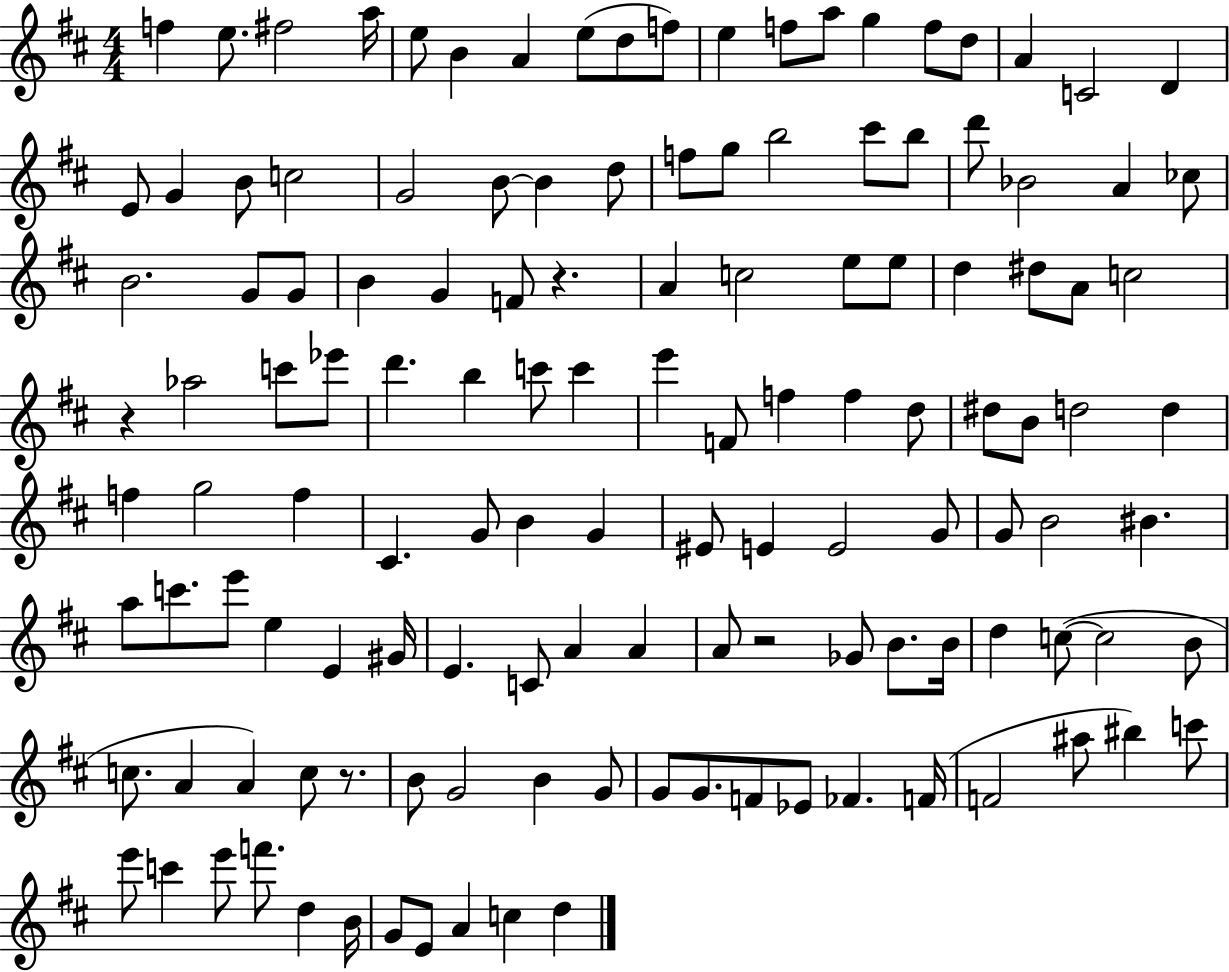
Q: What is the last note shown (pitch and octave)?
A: D5